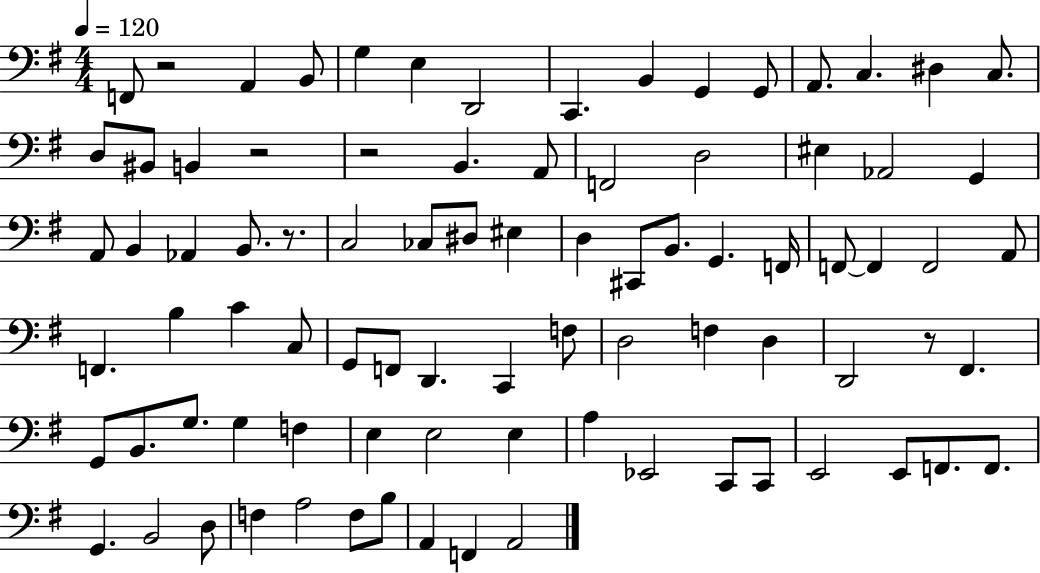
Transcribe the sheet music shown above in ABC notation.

X:1
T:
M:4/4
L:1/8
Q:1/4=120
K:G clef=bass
=F,, z4 A,,2 B,, | G,2 E,2 D,,4 | C,,3 B,,2 G,,2 G,, | A,,3/2 C,3 ^D,2 C,3/2 |
D, ^B,, =B,,2 z4 | z4 B,,3 A,, | =F,,4 D,4 | ^E,2 _A,,4 G,,2 |
A,, B,,2 _A,,2 B,,3/2 z3/2 | C,4 _C, ^D, ^E,2 | D,2 ^C,, B,,3/2 G,,3 =F,,/2 | =F,,- =F,,2 =F,,4 A,, |
=F,,3 B,2 C2 C, | G,, =F,, D,,3 C,,2 =F, | D,4 =F,2 D,2 | D,,4 z F,,3 |
G,, B,,3/2 G,3/2 G,2 =F,2 | E,2 E,4 E,2 | A,2 _E,,4 C,, C,, | E,,4 E,, =F,,3/2 =F,,3/2 |
G,,3 B,,4 D, | =F,2 A,4 =F, B, | A,,2 =F,,2 A,,4 |]